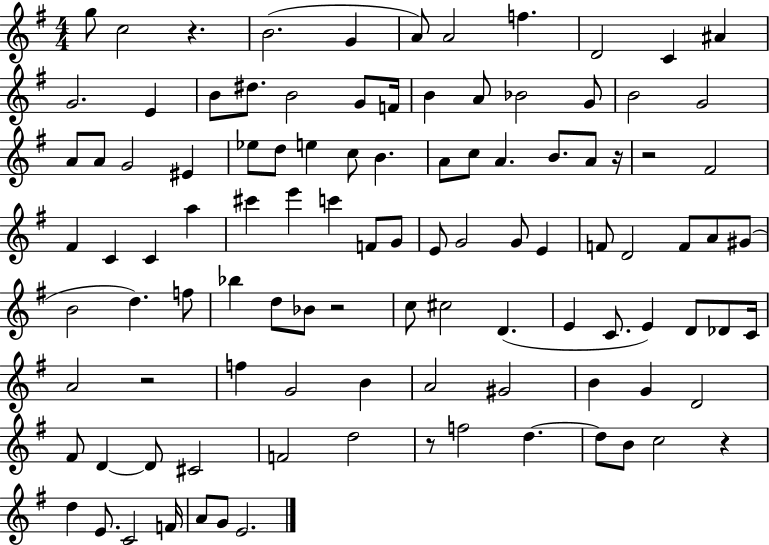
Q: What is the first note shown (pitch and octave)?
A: G5